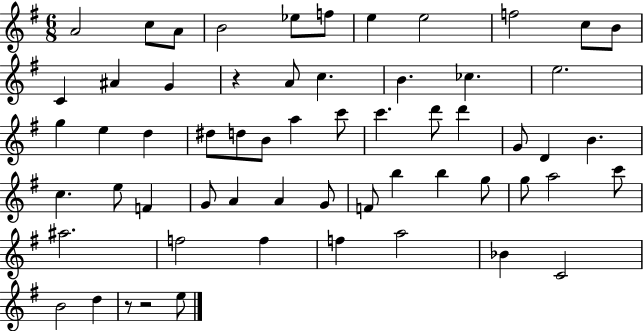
A4/h C5/e A4/e B4/h Eb5/e F5/e E5/q E5/h F5/h C5/e B4/e C4/q A#4/q G4/q R/q A4/e C5/q. B4/q. Cb5/q. E5/h. G5/q E5/q D5/q D#5/e D5/e B4/e A5/q C6/e C6/q. D6/e D6/q G4/e D4/q B4/q. C5/q. E5/e F4/q G4/e A4/q A4/q G4/e F4/e B5/q B5/q G5/e G5/e A5/h C6/e A#5/h. F5/h F5/q F5/q A5/h Bb4/q C4/h B4/h D5/q R/e R/h E5/e